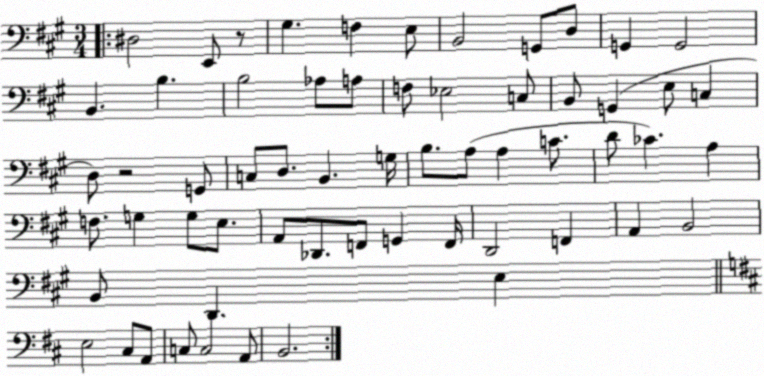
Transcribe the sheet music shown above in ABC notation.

X:1
T:
M:3/4
L:1/8
K:A clef=bass
|: ^D,4 E,, z | G,3 =F,2 E, | B,,4 =G,, D, | =G,,2 =G,,4 |
B,,3 B,3 | B,4 _A, =A, | =F, _E,4 =C, | B,, (=G,,2 E, =C,2 |
D,) z4 =G,, | =C, D,3/2 B,,3 =G,/2 | B,3/2 (A, A,2 =C3/2 | D _C3) A,2 |
=F,3/2 =G,2 =G, E,3/2 | A,, _D,,3/2 =F,, =G,,2 =F,,/2 | D,,4 =F,,2 | A,,2 B,,4 |
B,, D,,3 E,2 ||
K:Bm clef=bass
E,4 C, A,, | =C, =C,4 A,, | B,,6 :|